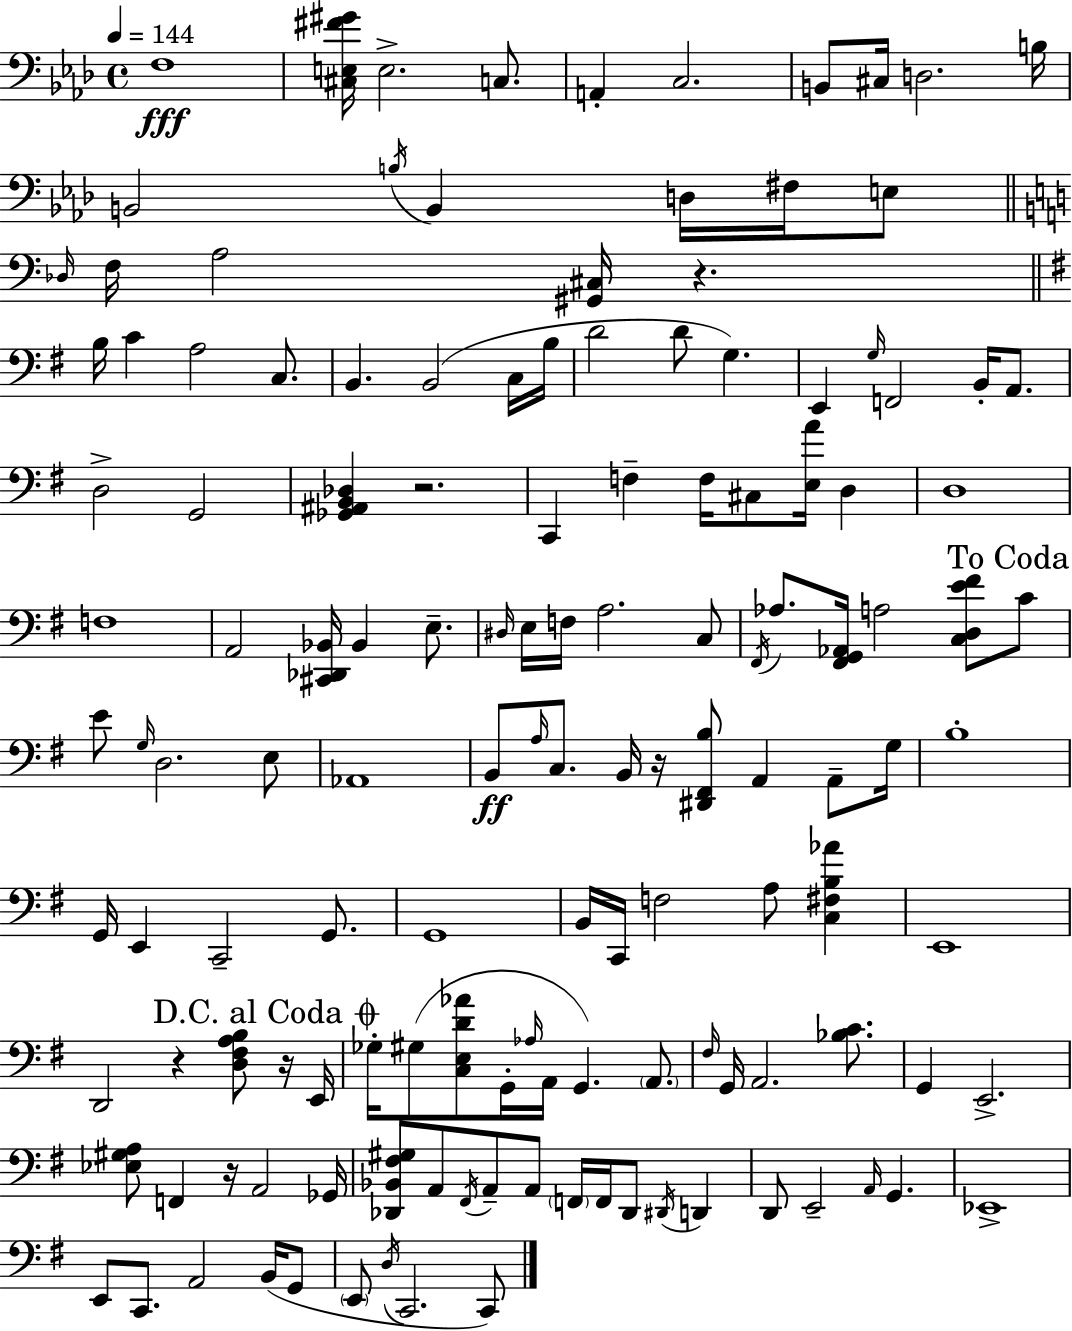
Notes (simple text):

F3/w [C#3,E3,F#4,G#4]/s E3/h. C3/e. A2/q C3/h. B2/e C#3/s D3/h. B3/s B2/h {B3/s} B2/q D3/s F#3/s E3/e {Db3/s} F3/s A3/h [G#2,C#3]/s R/q. B3/s C4/q A3/h C3/e. B2/q. B2/h C3/s B3/s D4/h D4/e G3/q. E2/q {G3/s} F2/h B2/s A2/e. D3/h G2/h [Gb2,A#2,B2,Db3]/q R/h. C2/q F3/q F3/s C#3/e [E3,A4]/s D3/q D3/w F3/w A2/h [C#2,Db2,Bb2]/s Bb2/q E3/e. {D#3/s} E3/s F3/s A3/h. C3/e {F#2/s} Ab3/e. [F#2,G2,Ab2]/s A3/h [C3,D3,E4,F#4]/e C4/e E4/e {G3/s} D3/h. E3/e Ab2/w B2/e {A3/s} C3/e. B2/s R/s [D#2,F#2,B3]/e A2/q A2/e G3/s B3/w G2/s E2/q C2/h G2/e. G2/w B2/s C2/s F3/h A3/e [C3,F#3,B3,Ab4]/q E2/w D2/h R/q [D3,F#3,A3,B3]/e R/s E2/s Gb3/s G#3/e [C3,E3,D4,Ab4]/e G2/s {Ab3/s} A2/s G2/q. A2/e. {F#3/s} G2/s A2/h. [Bb3,C4]/e. G2/q E2/h. [Eb3,G#3,A3]/e F2/q R/s A2/h Gb2/s [Db2,Bb2,F#3,G#3]/e A2/e {F#2/s} A2/e A2/e F2/s F2/s Db2/e {D#2/s} D2/q D2/e E2/h {A2/s} G2/q. Eb2/w E2/e C2/e. A2/h B2/s G2/e E2/e {D3/s} C2/h. C2/e